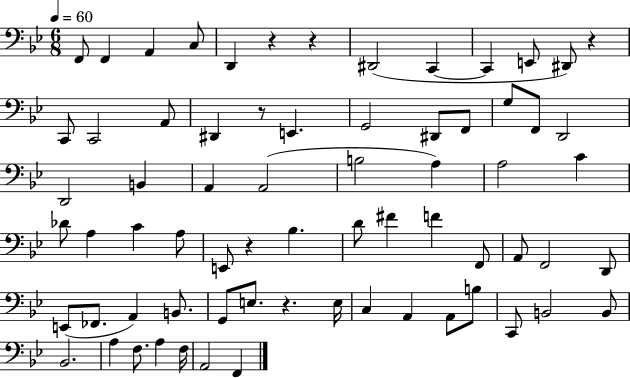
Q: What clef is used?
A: bass